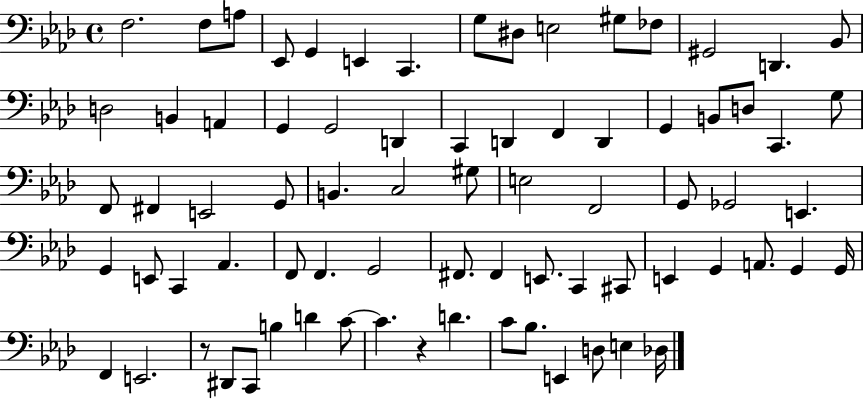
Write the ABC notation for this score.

X:1
T:
M:C
L:1/8
K:Ab clef=bass
F,6 F, =A, | E,, G,,2 =E,,2 C,,3 | G, ^D, =E,4 ^G, _F, | ^G,,4 =D,,3 B,, |
=D,4 =B,,2 =A,,2 | G,,2 G,,4 =D,,2 | C,,2 =D,,2 F,,2 =D,,2 | G,,2 =B,, =D, C,,3 G, |
F,, ^F,,2 =E,,4 G,, | =B,,3 C,4 ^G, | =E,4 F,,4 | G,, _G,,4 =E,,3 |
G,,2 =E,, C,,2 A,,3 | F,, F,,3 G,,4 | ^F,,3/2 ^F,,2 =E,,3/2 C,,2 ^C,, | =E,,2 G,,2 =A,,3/2 G,,2 G,,/2 |
F,,2 =E,,6 | z ^D,, C,, =B,2 =D2 C- | C3 z2 =D3 | C B,3/2 =E,,2 =D, =E,2 _D,/2 |]